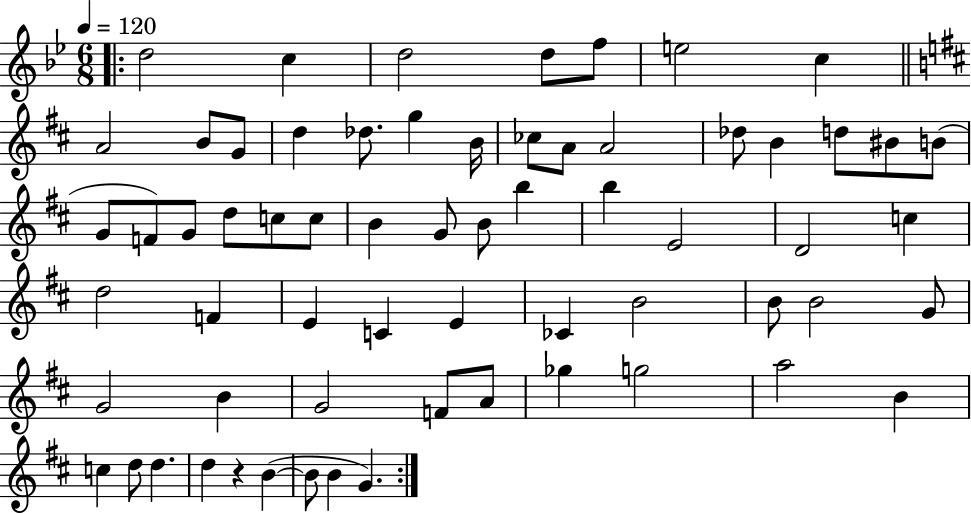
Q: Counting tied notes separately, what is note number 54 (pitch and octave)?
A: A5